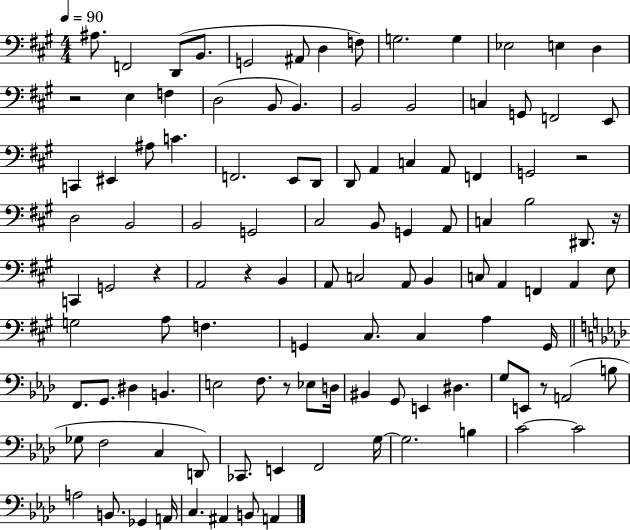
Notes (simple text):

A#3/e. F2/h D2/e B2/e. G2/h A#2/e D3/q F3/e G3/h. G3/q Eb3/h E3/q D3/q R/h E3/q F3/q D3/h B2/e B2/q. B2/h B2/h C3/q G2/e F2/h E2/e C2/q E#2/q A#3/e C4/q. F2/h. E2/e D2/e D2/e A2/q C3/q A2/e F2/q G2/h R/h D3/h B2/h B2/h G2/h C#3/h B2/e G2/q A2/e C3/q B3/h D#2/e. R/s C2/q G2/h R/q A2/h R/q B2/q A2/e C3/h A2/e B2/q C3/e A2/q F2/q A2/q E3/e G3/h A3/e F3/q. G2/q C#3/e. C#3/q A3/q G2/s F2/e. G2/e. D#3/q B2/q. E3/h F3/e. R/e Eb3/e D3/s B#2/q G2/e E2/q D#3/q. G3/e E2/e R/e A2/h B3/e Gb3/e F3/h C3/q D2/e Cb2/e. E2/q F2/h G3/s G3/h. B3/q C4/h C4/h A3/h B2/e. Gb2/q A2/s C3/q. A#2/q B2/e A2/q